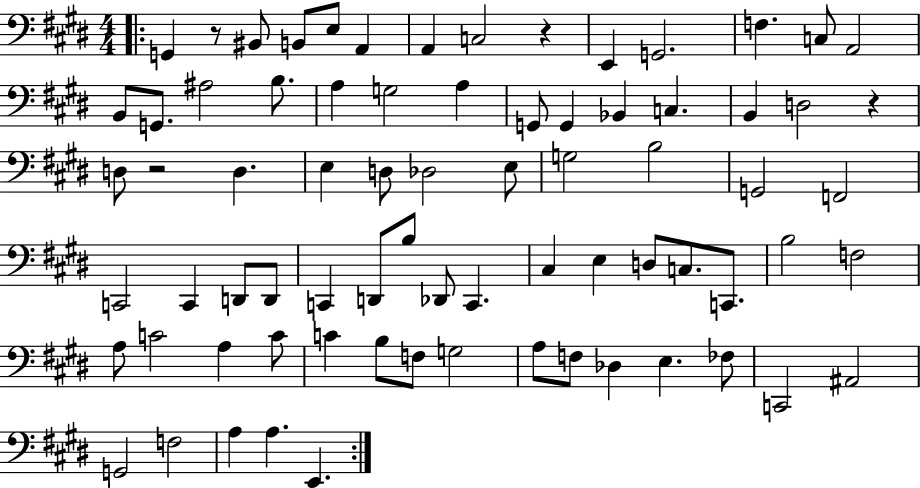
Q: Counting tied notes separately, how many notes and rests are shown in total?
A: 75